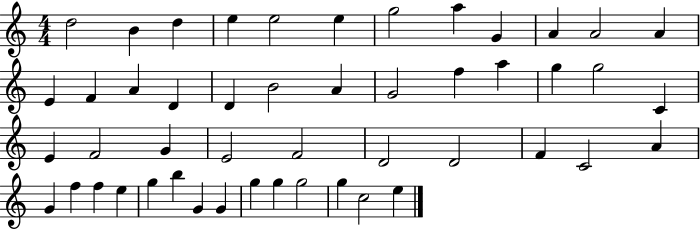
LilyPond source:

{
  \clef treble
  \numericTimeSignature
  \time 4/4
  \key c \major
  d''2 b'4 d''4 | e''4 e''2 e''4 | g''2 a''4 g'4 | a'4 a'2 a'4 | \break e'4 f'4 a'4 d'4 | d'4 b'2 a'4 | g'2 f''4 a''4 | g''4 g''2 c'4 | \break e'4 f'2 g'4 | e'2 f'2 | d'2 d'2 | f'4 c'2 a'4 | \break g'4 f''4 f''4 e''4 | g''4 b''4 g'4 g'4 | g''4 g''4 g''2 | g''4 c''2 e''4 | \break \bar "|."
}